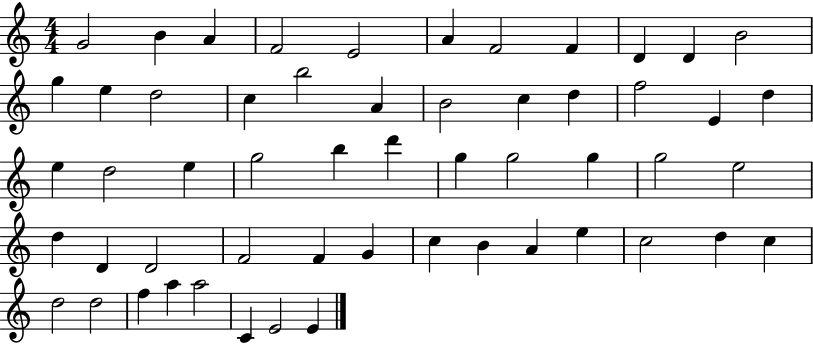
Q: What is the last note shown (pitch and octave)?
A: E4